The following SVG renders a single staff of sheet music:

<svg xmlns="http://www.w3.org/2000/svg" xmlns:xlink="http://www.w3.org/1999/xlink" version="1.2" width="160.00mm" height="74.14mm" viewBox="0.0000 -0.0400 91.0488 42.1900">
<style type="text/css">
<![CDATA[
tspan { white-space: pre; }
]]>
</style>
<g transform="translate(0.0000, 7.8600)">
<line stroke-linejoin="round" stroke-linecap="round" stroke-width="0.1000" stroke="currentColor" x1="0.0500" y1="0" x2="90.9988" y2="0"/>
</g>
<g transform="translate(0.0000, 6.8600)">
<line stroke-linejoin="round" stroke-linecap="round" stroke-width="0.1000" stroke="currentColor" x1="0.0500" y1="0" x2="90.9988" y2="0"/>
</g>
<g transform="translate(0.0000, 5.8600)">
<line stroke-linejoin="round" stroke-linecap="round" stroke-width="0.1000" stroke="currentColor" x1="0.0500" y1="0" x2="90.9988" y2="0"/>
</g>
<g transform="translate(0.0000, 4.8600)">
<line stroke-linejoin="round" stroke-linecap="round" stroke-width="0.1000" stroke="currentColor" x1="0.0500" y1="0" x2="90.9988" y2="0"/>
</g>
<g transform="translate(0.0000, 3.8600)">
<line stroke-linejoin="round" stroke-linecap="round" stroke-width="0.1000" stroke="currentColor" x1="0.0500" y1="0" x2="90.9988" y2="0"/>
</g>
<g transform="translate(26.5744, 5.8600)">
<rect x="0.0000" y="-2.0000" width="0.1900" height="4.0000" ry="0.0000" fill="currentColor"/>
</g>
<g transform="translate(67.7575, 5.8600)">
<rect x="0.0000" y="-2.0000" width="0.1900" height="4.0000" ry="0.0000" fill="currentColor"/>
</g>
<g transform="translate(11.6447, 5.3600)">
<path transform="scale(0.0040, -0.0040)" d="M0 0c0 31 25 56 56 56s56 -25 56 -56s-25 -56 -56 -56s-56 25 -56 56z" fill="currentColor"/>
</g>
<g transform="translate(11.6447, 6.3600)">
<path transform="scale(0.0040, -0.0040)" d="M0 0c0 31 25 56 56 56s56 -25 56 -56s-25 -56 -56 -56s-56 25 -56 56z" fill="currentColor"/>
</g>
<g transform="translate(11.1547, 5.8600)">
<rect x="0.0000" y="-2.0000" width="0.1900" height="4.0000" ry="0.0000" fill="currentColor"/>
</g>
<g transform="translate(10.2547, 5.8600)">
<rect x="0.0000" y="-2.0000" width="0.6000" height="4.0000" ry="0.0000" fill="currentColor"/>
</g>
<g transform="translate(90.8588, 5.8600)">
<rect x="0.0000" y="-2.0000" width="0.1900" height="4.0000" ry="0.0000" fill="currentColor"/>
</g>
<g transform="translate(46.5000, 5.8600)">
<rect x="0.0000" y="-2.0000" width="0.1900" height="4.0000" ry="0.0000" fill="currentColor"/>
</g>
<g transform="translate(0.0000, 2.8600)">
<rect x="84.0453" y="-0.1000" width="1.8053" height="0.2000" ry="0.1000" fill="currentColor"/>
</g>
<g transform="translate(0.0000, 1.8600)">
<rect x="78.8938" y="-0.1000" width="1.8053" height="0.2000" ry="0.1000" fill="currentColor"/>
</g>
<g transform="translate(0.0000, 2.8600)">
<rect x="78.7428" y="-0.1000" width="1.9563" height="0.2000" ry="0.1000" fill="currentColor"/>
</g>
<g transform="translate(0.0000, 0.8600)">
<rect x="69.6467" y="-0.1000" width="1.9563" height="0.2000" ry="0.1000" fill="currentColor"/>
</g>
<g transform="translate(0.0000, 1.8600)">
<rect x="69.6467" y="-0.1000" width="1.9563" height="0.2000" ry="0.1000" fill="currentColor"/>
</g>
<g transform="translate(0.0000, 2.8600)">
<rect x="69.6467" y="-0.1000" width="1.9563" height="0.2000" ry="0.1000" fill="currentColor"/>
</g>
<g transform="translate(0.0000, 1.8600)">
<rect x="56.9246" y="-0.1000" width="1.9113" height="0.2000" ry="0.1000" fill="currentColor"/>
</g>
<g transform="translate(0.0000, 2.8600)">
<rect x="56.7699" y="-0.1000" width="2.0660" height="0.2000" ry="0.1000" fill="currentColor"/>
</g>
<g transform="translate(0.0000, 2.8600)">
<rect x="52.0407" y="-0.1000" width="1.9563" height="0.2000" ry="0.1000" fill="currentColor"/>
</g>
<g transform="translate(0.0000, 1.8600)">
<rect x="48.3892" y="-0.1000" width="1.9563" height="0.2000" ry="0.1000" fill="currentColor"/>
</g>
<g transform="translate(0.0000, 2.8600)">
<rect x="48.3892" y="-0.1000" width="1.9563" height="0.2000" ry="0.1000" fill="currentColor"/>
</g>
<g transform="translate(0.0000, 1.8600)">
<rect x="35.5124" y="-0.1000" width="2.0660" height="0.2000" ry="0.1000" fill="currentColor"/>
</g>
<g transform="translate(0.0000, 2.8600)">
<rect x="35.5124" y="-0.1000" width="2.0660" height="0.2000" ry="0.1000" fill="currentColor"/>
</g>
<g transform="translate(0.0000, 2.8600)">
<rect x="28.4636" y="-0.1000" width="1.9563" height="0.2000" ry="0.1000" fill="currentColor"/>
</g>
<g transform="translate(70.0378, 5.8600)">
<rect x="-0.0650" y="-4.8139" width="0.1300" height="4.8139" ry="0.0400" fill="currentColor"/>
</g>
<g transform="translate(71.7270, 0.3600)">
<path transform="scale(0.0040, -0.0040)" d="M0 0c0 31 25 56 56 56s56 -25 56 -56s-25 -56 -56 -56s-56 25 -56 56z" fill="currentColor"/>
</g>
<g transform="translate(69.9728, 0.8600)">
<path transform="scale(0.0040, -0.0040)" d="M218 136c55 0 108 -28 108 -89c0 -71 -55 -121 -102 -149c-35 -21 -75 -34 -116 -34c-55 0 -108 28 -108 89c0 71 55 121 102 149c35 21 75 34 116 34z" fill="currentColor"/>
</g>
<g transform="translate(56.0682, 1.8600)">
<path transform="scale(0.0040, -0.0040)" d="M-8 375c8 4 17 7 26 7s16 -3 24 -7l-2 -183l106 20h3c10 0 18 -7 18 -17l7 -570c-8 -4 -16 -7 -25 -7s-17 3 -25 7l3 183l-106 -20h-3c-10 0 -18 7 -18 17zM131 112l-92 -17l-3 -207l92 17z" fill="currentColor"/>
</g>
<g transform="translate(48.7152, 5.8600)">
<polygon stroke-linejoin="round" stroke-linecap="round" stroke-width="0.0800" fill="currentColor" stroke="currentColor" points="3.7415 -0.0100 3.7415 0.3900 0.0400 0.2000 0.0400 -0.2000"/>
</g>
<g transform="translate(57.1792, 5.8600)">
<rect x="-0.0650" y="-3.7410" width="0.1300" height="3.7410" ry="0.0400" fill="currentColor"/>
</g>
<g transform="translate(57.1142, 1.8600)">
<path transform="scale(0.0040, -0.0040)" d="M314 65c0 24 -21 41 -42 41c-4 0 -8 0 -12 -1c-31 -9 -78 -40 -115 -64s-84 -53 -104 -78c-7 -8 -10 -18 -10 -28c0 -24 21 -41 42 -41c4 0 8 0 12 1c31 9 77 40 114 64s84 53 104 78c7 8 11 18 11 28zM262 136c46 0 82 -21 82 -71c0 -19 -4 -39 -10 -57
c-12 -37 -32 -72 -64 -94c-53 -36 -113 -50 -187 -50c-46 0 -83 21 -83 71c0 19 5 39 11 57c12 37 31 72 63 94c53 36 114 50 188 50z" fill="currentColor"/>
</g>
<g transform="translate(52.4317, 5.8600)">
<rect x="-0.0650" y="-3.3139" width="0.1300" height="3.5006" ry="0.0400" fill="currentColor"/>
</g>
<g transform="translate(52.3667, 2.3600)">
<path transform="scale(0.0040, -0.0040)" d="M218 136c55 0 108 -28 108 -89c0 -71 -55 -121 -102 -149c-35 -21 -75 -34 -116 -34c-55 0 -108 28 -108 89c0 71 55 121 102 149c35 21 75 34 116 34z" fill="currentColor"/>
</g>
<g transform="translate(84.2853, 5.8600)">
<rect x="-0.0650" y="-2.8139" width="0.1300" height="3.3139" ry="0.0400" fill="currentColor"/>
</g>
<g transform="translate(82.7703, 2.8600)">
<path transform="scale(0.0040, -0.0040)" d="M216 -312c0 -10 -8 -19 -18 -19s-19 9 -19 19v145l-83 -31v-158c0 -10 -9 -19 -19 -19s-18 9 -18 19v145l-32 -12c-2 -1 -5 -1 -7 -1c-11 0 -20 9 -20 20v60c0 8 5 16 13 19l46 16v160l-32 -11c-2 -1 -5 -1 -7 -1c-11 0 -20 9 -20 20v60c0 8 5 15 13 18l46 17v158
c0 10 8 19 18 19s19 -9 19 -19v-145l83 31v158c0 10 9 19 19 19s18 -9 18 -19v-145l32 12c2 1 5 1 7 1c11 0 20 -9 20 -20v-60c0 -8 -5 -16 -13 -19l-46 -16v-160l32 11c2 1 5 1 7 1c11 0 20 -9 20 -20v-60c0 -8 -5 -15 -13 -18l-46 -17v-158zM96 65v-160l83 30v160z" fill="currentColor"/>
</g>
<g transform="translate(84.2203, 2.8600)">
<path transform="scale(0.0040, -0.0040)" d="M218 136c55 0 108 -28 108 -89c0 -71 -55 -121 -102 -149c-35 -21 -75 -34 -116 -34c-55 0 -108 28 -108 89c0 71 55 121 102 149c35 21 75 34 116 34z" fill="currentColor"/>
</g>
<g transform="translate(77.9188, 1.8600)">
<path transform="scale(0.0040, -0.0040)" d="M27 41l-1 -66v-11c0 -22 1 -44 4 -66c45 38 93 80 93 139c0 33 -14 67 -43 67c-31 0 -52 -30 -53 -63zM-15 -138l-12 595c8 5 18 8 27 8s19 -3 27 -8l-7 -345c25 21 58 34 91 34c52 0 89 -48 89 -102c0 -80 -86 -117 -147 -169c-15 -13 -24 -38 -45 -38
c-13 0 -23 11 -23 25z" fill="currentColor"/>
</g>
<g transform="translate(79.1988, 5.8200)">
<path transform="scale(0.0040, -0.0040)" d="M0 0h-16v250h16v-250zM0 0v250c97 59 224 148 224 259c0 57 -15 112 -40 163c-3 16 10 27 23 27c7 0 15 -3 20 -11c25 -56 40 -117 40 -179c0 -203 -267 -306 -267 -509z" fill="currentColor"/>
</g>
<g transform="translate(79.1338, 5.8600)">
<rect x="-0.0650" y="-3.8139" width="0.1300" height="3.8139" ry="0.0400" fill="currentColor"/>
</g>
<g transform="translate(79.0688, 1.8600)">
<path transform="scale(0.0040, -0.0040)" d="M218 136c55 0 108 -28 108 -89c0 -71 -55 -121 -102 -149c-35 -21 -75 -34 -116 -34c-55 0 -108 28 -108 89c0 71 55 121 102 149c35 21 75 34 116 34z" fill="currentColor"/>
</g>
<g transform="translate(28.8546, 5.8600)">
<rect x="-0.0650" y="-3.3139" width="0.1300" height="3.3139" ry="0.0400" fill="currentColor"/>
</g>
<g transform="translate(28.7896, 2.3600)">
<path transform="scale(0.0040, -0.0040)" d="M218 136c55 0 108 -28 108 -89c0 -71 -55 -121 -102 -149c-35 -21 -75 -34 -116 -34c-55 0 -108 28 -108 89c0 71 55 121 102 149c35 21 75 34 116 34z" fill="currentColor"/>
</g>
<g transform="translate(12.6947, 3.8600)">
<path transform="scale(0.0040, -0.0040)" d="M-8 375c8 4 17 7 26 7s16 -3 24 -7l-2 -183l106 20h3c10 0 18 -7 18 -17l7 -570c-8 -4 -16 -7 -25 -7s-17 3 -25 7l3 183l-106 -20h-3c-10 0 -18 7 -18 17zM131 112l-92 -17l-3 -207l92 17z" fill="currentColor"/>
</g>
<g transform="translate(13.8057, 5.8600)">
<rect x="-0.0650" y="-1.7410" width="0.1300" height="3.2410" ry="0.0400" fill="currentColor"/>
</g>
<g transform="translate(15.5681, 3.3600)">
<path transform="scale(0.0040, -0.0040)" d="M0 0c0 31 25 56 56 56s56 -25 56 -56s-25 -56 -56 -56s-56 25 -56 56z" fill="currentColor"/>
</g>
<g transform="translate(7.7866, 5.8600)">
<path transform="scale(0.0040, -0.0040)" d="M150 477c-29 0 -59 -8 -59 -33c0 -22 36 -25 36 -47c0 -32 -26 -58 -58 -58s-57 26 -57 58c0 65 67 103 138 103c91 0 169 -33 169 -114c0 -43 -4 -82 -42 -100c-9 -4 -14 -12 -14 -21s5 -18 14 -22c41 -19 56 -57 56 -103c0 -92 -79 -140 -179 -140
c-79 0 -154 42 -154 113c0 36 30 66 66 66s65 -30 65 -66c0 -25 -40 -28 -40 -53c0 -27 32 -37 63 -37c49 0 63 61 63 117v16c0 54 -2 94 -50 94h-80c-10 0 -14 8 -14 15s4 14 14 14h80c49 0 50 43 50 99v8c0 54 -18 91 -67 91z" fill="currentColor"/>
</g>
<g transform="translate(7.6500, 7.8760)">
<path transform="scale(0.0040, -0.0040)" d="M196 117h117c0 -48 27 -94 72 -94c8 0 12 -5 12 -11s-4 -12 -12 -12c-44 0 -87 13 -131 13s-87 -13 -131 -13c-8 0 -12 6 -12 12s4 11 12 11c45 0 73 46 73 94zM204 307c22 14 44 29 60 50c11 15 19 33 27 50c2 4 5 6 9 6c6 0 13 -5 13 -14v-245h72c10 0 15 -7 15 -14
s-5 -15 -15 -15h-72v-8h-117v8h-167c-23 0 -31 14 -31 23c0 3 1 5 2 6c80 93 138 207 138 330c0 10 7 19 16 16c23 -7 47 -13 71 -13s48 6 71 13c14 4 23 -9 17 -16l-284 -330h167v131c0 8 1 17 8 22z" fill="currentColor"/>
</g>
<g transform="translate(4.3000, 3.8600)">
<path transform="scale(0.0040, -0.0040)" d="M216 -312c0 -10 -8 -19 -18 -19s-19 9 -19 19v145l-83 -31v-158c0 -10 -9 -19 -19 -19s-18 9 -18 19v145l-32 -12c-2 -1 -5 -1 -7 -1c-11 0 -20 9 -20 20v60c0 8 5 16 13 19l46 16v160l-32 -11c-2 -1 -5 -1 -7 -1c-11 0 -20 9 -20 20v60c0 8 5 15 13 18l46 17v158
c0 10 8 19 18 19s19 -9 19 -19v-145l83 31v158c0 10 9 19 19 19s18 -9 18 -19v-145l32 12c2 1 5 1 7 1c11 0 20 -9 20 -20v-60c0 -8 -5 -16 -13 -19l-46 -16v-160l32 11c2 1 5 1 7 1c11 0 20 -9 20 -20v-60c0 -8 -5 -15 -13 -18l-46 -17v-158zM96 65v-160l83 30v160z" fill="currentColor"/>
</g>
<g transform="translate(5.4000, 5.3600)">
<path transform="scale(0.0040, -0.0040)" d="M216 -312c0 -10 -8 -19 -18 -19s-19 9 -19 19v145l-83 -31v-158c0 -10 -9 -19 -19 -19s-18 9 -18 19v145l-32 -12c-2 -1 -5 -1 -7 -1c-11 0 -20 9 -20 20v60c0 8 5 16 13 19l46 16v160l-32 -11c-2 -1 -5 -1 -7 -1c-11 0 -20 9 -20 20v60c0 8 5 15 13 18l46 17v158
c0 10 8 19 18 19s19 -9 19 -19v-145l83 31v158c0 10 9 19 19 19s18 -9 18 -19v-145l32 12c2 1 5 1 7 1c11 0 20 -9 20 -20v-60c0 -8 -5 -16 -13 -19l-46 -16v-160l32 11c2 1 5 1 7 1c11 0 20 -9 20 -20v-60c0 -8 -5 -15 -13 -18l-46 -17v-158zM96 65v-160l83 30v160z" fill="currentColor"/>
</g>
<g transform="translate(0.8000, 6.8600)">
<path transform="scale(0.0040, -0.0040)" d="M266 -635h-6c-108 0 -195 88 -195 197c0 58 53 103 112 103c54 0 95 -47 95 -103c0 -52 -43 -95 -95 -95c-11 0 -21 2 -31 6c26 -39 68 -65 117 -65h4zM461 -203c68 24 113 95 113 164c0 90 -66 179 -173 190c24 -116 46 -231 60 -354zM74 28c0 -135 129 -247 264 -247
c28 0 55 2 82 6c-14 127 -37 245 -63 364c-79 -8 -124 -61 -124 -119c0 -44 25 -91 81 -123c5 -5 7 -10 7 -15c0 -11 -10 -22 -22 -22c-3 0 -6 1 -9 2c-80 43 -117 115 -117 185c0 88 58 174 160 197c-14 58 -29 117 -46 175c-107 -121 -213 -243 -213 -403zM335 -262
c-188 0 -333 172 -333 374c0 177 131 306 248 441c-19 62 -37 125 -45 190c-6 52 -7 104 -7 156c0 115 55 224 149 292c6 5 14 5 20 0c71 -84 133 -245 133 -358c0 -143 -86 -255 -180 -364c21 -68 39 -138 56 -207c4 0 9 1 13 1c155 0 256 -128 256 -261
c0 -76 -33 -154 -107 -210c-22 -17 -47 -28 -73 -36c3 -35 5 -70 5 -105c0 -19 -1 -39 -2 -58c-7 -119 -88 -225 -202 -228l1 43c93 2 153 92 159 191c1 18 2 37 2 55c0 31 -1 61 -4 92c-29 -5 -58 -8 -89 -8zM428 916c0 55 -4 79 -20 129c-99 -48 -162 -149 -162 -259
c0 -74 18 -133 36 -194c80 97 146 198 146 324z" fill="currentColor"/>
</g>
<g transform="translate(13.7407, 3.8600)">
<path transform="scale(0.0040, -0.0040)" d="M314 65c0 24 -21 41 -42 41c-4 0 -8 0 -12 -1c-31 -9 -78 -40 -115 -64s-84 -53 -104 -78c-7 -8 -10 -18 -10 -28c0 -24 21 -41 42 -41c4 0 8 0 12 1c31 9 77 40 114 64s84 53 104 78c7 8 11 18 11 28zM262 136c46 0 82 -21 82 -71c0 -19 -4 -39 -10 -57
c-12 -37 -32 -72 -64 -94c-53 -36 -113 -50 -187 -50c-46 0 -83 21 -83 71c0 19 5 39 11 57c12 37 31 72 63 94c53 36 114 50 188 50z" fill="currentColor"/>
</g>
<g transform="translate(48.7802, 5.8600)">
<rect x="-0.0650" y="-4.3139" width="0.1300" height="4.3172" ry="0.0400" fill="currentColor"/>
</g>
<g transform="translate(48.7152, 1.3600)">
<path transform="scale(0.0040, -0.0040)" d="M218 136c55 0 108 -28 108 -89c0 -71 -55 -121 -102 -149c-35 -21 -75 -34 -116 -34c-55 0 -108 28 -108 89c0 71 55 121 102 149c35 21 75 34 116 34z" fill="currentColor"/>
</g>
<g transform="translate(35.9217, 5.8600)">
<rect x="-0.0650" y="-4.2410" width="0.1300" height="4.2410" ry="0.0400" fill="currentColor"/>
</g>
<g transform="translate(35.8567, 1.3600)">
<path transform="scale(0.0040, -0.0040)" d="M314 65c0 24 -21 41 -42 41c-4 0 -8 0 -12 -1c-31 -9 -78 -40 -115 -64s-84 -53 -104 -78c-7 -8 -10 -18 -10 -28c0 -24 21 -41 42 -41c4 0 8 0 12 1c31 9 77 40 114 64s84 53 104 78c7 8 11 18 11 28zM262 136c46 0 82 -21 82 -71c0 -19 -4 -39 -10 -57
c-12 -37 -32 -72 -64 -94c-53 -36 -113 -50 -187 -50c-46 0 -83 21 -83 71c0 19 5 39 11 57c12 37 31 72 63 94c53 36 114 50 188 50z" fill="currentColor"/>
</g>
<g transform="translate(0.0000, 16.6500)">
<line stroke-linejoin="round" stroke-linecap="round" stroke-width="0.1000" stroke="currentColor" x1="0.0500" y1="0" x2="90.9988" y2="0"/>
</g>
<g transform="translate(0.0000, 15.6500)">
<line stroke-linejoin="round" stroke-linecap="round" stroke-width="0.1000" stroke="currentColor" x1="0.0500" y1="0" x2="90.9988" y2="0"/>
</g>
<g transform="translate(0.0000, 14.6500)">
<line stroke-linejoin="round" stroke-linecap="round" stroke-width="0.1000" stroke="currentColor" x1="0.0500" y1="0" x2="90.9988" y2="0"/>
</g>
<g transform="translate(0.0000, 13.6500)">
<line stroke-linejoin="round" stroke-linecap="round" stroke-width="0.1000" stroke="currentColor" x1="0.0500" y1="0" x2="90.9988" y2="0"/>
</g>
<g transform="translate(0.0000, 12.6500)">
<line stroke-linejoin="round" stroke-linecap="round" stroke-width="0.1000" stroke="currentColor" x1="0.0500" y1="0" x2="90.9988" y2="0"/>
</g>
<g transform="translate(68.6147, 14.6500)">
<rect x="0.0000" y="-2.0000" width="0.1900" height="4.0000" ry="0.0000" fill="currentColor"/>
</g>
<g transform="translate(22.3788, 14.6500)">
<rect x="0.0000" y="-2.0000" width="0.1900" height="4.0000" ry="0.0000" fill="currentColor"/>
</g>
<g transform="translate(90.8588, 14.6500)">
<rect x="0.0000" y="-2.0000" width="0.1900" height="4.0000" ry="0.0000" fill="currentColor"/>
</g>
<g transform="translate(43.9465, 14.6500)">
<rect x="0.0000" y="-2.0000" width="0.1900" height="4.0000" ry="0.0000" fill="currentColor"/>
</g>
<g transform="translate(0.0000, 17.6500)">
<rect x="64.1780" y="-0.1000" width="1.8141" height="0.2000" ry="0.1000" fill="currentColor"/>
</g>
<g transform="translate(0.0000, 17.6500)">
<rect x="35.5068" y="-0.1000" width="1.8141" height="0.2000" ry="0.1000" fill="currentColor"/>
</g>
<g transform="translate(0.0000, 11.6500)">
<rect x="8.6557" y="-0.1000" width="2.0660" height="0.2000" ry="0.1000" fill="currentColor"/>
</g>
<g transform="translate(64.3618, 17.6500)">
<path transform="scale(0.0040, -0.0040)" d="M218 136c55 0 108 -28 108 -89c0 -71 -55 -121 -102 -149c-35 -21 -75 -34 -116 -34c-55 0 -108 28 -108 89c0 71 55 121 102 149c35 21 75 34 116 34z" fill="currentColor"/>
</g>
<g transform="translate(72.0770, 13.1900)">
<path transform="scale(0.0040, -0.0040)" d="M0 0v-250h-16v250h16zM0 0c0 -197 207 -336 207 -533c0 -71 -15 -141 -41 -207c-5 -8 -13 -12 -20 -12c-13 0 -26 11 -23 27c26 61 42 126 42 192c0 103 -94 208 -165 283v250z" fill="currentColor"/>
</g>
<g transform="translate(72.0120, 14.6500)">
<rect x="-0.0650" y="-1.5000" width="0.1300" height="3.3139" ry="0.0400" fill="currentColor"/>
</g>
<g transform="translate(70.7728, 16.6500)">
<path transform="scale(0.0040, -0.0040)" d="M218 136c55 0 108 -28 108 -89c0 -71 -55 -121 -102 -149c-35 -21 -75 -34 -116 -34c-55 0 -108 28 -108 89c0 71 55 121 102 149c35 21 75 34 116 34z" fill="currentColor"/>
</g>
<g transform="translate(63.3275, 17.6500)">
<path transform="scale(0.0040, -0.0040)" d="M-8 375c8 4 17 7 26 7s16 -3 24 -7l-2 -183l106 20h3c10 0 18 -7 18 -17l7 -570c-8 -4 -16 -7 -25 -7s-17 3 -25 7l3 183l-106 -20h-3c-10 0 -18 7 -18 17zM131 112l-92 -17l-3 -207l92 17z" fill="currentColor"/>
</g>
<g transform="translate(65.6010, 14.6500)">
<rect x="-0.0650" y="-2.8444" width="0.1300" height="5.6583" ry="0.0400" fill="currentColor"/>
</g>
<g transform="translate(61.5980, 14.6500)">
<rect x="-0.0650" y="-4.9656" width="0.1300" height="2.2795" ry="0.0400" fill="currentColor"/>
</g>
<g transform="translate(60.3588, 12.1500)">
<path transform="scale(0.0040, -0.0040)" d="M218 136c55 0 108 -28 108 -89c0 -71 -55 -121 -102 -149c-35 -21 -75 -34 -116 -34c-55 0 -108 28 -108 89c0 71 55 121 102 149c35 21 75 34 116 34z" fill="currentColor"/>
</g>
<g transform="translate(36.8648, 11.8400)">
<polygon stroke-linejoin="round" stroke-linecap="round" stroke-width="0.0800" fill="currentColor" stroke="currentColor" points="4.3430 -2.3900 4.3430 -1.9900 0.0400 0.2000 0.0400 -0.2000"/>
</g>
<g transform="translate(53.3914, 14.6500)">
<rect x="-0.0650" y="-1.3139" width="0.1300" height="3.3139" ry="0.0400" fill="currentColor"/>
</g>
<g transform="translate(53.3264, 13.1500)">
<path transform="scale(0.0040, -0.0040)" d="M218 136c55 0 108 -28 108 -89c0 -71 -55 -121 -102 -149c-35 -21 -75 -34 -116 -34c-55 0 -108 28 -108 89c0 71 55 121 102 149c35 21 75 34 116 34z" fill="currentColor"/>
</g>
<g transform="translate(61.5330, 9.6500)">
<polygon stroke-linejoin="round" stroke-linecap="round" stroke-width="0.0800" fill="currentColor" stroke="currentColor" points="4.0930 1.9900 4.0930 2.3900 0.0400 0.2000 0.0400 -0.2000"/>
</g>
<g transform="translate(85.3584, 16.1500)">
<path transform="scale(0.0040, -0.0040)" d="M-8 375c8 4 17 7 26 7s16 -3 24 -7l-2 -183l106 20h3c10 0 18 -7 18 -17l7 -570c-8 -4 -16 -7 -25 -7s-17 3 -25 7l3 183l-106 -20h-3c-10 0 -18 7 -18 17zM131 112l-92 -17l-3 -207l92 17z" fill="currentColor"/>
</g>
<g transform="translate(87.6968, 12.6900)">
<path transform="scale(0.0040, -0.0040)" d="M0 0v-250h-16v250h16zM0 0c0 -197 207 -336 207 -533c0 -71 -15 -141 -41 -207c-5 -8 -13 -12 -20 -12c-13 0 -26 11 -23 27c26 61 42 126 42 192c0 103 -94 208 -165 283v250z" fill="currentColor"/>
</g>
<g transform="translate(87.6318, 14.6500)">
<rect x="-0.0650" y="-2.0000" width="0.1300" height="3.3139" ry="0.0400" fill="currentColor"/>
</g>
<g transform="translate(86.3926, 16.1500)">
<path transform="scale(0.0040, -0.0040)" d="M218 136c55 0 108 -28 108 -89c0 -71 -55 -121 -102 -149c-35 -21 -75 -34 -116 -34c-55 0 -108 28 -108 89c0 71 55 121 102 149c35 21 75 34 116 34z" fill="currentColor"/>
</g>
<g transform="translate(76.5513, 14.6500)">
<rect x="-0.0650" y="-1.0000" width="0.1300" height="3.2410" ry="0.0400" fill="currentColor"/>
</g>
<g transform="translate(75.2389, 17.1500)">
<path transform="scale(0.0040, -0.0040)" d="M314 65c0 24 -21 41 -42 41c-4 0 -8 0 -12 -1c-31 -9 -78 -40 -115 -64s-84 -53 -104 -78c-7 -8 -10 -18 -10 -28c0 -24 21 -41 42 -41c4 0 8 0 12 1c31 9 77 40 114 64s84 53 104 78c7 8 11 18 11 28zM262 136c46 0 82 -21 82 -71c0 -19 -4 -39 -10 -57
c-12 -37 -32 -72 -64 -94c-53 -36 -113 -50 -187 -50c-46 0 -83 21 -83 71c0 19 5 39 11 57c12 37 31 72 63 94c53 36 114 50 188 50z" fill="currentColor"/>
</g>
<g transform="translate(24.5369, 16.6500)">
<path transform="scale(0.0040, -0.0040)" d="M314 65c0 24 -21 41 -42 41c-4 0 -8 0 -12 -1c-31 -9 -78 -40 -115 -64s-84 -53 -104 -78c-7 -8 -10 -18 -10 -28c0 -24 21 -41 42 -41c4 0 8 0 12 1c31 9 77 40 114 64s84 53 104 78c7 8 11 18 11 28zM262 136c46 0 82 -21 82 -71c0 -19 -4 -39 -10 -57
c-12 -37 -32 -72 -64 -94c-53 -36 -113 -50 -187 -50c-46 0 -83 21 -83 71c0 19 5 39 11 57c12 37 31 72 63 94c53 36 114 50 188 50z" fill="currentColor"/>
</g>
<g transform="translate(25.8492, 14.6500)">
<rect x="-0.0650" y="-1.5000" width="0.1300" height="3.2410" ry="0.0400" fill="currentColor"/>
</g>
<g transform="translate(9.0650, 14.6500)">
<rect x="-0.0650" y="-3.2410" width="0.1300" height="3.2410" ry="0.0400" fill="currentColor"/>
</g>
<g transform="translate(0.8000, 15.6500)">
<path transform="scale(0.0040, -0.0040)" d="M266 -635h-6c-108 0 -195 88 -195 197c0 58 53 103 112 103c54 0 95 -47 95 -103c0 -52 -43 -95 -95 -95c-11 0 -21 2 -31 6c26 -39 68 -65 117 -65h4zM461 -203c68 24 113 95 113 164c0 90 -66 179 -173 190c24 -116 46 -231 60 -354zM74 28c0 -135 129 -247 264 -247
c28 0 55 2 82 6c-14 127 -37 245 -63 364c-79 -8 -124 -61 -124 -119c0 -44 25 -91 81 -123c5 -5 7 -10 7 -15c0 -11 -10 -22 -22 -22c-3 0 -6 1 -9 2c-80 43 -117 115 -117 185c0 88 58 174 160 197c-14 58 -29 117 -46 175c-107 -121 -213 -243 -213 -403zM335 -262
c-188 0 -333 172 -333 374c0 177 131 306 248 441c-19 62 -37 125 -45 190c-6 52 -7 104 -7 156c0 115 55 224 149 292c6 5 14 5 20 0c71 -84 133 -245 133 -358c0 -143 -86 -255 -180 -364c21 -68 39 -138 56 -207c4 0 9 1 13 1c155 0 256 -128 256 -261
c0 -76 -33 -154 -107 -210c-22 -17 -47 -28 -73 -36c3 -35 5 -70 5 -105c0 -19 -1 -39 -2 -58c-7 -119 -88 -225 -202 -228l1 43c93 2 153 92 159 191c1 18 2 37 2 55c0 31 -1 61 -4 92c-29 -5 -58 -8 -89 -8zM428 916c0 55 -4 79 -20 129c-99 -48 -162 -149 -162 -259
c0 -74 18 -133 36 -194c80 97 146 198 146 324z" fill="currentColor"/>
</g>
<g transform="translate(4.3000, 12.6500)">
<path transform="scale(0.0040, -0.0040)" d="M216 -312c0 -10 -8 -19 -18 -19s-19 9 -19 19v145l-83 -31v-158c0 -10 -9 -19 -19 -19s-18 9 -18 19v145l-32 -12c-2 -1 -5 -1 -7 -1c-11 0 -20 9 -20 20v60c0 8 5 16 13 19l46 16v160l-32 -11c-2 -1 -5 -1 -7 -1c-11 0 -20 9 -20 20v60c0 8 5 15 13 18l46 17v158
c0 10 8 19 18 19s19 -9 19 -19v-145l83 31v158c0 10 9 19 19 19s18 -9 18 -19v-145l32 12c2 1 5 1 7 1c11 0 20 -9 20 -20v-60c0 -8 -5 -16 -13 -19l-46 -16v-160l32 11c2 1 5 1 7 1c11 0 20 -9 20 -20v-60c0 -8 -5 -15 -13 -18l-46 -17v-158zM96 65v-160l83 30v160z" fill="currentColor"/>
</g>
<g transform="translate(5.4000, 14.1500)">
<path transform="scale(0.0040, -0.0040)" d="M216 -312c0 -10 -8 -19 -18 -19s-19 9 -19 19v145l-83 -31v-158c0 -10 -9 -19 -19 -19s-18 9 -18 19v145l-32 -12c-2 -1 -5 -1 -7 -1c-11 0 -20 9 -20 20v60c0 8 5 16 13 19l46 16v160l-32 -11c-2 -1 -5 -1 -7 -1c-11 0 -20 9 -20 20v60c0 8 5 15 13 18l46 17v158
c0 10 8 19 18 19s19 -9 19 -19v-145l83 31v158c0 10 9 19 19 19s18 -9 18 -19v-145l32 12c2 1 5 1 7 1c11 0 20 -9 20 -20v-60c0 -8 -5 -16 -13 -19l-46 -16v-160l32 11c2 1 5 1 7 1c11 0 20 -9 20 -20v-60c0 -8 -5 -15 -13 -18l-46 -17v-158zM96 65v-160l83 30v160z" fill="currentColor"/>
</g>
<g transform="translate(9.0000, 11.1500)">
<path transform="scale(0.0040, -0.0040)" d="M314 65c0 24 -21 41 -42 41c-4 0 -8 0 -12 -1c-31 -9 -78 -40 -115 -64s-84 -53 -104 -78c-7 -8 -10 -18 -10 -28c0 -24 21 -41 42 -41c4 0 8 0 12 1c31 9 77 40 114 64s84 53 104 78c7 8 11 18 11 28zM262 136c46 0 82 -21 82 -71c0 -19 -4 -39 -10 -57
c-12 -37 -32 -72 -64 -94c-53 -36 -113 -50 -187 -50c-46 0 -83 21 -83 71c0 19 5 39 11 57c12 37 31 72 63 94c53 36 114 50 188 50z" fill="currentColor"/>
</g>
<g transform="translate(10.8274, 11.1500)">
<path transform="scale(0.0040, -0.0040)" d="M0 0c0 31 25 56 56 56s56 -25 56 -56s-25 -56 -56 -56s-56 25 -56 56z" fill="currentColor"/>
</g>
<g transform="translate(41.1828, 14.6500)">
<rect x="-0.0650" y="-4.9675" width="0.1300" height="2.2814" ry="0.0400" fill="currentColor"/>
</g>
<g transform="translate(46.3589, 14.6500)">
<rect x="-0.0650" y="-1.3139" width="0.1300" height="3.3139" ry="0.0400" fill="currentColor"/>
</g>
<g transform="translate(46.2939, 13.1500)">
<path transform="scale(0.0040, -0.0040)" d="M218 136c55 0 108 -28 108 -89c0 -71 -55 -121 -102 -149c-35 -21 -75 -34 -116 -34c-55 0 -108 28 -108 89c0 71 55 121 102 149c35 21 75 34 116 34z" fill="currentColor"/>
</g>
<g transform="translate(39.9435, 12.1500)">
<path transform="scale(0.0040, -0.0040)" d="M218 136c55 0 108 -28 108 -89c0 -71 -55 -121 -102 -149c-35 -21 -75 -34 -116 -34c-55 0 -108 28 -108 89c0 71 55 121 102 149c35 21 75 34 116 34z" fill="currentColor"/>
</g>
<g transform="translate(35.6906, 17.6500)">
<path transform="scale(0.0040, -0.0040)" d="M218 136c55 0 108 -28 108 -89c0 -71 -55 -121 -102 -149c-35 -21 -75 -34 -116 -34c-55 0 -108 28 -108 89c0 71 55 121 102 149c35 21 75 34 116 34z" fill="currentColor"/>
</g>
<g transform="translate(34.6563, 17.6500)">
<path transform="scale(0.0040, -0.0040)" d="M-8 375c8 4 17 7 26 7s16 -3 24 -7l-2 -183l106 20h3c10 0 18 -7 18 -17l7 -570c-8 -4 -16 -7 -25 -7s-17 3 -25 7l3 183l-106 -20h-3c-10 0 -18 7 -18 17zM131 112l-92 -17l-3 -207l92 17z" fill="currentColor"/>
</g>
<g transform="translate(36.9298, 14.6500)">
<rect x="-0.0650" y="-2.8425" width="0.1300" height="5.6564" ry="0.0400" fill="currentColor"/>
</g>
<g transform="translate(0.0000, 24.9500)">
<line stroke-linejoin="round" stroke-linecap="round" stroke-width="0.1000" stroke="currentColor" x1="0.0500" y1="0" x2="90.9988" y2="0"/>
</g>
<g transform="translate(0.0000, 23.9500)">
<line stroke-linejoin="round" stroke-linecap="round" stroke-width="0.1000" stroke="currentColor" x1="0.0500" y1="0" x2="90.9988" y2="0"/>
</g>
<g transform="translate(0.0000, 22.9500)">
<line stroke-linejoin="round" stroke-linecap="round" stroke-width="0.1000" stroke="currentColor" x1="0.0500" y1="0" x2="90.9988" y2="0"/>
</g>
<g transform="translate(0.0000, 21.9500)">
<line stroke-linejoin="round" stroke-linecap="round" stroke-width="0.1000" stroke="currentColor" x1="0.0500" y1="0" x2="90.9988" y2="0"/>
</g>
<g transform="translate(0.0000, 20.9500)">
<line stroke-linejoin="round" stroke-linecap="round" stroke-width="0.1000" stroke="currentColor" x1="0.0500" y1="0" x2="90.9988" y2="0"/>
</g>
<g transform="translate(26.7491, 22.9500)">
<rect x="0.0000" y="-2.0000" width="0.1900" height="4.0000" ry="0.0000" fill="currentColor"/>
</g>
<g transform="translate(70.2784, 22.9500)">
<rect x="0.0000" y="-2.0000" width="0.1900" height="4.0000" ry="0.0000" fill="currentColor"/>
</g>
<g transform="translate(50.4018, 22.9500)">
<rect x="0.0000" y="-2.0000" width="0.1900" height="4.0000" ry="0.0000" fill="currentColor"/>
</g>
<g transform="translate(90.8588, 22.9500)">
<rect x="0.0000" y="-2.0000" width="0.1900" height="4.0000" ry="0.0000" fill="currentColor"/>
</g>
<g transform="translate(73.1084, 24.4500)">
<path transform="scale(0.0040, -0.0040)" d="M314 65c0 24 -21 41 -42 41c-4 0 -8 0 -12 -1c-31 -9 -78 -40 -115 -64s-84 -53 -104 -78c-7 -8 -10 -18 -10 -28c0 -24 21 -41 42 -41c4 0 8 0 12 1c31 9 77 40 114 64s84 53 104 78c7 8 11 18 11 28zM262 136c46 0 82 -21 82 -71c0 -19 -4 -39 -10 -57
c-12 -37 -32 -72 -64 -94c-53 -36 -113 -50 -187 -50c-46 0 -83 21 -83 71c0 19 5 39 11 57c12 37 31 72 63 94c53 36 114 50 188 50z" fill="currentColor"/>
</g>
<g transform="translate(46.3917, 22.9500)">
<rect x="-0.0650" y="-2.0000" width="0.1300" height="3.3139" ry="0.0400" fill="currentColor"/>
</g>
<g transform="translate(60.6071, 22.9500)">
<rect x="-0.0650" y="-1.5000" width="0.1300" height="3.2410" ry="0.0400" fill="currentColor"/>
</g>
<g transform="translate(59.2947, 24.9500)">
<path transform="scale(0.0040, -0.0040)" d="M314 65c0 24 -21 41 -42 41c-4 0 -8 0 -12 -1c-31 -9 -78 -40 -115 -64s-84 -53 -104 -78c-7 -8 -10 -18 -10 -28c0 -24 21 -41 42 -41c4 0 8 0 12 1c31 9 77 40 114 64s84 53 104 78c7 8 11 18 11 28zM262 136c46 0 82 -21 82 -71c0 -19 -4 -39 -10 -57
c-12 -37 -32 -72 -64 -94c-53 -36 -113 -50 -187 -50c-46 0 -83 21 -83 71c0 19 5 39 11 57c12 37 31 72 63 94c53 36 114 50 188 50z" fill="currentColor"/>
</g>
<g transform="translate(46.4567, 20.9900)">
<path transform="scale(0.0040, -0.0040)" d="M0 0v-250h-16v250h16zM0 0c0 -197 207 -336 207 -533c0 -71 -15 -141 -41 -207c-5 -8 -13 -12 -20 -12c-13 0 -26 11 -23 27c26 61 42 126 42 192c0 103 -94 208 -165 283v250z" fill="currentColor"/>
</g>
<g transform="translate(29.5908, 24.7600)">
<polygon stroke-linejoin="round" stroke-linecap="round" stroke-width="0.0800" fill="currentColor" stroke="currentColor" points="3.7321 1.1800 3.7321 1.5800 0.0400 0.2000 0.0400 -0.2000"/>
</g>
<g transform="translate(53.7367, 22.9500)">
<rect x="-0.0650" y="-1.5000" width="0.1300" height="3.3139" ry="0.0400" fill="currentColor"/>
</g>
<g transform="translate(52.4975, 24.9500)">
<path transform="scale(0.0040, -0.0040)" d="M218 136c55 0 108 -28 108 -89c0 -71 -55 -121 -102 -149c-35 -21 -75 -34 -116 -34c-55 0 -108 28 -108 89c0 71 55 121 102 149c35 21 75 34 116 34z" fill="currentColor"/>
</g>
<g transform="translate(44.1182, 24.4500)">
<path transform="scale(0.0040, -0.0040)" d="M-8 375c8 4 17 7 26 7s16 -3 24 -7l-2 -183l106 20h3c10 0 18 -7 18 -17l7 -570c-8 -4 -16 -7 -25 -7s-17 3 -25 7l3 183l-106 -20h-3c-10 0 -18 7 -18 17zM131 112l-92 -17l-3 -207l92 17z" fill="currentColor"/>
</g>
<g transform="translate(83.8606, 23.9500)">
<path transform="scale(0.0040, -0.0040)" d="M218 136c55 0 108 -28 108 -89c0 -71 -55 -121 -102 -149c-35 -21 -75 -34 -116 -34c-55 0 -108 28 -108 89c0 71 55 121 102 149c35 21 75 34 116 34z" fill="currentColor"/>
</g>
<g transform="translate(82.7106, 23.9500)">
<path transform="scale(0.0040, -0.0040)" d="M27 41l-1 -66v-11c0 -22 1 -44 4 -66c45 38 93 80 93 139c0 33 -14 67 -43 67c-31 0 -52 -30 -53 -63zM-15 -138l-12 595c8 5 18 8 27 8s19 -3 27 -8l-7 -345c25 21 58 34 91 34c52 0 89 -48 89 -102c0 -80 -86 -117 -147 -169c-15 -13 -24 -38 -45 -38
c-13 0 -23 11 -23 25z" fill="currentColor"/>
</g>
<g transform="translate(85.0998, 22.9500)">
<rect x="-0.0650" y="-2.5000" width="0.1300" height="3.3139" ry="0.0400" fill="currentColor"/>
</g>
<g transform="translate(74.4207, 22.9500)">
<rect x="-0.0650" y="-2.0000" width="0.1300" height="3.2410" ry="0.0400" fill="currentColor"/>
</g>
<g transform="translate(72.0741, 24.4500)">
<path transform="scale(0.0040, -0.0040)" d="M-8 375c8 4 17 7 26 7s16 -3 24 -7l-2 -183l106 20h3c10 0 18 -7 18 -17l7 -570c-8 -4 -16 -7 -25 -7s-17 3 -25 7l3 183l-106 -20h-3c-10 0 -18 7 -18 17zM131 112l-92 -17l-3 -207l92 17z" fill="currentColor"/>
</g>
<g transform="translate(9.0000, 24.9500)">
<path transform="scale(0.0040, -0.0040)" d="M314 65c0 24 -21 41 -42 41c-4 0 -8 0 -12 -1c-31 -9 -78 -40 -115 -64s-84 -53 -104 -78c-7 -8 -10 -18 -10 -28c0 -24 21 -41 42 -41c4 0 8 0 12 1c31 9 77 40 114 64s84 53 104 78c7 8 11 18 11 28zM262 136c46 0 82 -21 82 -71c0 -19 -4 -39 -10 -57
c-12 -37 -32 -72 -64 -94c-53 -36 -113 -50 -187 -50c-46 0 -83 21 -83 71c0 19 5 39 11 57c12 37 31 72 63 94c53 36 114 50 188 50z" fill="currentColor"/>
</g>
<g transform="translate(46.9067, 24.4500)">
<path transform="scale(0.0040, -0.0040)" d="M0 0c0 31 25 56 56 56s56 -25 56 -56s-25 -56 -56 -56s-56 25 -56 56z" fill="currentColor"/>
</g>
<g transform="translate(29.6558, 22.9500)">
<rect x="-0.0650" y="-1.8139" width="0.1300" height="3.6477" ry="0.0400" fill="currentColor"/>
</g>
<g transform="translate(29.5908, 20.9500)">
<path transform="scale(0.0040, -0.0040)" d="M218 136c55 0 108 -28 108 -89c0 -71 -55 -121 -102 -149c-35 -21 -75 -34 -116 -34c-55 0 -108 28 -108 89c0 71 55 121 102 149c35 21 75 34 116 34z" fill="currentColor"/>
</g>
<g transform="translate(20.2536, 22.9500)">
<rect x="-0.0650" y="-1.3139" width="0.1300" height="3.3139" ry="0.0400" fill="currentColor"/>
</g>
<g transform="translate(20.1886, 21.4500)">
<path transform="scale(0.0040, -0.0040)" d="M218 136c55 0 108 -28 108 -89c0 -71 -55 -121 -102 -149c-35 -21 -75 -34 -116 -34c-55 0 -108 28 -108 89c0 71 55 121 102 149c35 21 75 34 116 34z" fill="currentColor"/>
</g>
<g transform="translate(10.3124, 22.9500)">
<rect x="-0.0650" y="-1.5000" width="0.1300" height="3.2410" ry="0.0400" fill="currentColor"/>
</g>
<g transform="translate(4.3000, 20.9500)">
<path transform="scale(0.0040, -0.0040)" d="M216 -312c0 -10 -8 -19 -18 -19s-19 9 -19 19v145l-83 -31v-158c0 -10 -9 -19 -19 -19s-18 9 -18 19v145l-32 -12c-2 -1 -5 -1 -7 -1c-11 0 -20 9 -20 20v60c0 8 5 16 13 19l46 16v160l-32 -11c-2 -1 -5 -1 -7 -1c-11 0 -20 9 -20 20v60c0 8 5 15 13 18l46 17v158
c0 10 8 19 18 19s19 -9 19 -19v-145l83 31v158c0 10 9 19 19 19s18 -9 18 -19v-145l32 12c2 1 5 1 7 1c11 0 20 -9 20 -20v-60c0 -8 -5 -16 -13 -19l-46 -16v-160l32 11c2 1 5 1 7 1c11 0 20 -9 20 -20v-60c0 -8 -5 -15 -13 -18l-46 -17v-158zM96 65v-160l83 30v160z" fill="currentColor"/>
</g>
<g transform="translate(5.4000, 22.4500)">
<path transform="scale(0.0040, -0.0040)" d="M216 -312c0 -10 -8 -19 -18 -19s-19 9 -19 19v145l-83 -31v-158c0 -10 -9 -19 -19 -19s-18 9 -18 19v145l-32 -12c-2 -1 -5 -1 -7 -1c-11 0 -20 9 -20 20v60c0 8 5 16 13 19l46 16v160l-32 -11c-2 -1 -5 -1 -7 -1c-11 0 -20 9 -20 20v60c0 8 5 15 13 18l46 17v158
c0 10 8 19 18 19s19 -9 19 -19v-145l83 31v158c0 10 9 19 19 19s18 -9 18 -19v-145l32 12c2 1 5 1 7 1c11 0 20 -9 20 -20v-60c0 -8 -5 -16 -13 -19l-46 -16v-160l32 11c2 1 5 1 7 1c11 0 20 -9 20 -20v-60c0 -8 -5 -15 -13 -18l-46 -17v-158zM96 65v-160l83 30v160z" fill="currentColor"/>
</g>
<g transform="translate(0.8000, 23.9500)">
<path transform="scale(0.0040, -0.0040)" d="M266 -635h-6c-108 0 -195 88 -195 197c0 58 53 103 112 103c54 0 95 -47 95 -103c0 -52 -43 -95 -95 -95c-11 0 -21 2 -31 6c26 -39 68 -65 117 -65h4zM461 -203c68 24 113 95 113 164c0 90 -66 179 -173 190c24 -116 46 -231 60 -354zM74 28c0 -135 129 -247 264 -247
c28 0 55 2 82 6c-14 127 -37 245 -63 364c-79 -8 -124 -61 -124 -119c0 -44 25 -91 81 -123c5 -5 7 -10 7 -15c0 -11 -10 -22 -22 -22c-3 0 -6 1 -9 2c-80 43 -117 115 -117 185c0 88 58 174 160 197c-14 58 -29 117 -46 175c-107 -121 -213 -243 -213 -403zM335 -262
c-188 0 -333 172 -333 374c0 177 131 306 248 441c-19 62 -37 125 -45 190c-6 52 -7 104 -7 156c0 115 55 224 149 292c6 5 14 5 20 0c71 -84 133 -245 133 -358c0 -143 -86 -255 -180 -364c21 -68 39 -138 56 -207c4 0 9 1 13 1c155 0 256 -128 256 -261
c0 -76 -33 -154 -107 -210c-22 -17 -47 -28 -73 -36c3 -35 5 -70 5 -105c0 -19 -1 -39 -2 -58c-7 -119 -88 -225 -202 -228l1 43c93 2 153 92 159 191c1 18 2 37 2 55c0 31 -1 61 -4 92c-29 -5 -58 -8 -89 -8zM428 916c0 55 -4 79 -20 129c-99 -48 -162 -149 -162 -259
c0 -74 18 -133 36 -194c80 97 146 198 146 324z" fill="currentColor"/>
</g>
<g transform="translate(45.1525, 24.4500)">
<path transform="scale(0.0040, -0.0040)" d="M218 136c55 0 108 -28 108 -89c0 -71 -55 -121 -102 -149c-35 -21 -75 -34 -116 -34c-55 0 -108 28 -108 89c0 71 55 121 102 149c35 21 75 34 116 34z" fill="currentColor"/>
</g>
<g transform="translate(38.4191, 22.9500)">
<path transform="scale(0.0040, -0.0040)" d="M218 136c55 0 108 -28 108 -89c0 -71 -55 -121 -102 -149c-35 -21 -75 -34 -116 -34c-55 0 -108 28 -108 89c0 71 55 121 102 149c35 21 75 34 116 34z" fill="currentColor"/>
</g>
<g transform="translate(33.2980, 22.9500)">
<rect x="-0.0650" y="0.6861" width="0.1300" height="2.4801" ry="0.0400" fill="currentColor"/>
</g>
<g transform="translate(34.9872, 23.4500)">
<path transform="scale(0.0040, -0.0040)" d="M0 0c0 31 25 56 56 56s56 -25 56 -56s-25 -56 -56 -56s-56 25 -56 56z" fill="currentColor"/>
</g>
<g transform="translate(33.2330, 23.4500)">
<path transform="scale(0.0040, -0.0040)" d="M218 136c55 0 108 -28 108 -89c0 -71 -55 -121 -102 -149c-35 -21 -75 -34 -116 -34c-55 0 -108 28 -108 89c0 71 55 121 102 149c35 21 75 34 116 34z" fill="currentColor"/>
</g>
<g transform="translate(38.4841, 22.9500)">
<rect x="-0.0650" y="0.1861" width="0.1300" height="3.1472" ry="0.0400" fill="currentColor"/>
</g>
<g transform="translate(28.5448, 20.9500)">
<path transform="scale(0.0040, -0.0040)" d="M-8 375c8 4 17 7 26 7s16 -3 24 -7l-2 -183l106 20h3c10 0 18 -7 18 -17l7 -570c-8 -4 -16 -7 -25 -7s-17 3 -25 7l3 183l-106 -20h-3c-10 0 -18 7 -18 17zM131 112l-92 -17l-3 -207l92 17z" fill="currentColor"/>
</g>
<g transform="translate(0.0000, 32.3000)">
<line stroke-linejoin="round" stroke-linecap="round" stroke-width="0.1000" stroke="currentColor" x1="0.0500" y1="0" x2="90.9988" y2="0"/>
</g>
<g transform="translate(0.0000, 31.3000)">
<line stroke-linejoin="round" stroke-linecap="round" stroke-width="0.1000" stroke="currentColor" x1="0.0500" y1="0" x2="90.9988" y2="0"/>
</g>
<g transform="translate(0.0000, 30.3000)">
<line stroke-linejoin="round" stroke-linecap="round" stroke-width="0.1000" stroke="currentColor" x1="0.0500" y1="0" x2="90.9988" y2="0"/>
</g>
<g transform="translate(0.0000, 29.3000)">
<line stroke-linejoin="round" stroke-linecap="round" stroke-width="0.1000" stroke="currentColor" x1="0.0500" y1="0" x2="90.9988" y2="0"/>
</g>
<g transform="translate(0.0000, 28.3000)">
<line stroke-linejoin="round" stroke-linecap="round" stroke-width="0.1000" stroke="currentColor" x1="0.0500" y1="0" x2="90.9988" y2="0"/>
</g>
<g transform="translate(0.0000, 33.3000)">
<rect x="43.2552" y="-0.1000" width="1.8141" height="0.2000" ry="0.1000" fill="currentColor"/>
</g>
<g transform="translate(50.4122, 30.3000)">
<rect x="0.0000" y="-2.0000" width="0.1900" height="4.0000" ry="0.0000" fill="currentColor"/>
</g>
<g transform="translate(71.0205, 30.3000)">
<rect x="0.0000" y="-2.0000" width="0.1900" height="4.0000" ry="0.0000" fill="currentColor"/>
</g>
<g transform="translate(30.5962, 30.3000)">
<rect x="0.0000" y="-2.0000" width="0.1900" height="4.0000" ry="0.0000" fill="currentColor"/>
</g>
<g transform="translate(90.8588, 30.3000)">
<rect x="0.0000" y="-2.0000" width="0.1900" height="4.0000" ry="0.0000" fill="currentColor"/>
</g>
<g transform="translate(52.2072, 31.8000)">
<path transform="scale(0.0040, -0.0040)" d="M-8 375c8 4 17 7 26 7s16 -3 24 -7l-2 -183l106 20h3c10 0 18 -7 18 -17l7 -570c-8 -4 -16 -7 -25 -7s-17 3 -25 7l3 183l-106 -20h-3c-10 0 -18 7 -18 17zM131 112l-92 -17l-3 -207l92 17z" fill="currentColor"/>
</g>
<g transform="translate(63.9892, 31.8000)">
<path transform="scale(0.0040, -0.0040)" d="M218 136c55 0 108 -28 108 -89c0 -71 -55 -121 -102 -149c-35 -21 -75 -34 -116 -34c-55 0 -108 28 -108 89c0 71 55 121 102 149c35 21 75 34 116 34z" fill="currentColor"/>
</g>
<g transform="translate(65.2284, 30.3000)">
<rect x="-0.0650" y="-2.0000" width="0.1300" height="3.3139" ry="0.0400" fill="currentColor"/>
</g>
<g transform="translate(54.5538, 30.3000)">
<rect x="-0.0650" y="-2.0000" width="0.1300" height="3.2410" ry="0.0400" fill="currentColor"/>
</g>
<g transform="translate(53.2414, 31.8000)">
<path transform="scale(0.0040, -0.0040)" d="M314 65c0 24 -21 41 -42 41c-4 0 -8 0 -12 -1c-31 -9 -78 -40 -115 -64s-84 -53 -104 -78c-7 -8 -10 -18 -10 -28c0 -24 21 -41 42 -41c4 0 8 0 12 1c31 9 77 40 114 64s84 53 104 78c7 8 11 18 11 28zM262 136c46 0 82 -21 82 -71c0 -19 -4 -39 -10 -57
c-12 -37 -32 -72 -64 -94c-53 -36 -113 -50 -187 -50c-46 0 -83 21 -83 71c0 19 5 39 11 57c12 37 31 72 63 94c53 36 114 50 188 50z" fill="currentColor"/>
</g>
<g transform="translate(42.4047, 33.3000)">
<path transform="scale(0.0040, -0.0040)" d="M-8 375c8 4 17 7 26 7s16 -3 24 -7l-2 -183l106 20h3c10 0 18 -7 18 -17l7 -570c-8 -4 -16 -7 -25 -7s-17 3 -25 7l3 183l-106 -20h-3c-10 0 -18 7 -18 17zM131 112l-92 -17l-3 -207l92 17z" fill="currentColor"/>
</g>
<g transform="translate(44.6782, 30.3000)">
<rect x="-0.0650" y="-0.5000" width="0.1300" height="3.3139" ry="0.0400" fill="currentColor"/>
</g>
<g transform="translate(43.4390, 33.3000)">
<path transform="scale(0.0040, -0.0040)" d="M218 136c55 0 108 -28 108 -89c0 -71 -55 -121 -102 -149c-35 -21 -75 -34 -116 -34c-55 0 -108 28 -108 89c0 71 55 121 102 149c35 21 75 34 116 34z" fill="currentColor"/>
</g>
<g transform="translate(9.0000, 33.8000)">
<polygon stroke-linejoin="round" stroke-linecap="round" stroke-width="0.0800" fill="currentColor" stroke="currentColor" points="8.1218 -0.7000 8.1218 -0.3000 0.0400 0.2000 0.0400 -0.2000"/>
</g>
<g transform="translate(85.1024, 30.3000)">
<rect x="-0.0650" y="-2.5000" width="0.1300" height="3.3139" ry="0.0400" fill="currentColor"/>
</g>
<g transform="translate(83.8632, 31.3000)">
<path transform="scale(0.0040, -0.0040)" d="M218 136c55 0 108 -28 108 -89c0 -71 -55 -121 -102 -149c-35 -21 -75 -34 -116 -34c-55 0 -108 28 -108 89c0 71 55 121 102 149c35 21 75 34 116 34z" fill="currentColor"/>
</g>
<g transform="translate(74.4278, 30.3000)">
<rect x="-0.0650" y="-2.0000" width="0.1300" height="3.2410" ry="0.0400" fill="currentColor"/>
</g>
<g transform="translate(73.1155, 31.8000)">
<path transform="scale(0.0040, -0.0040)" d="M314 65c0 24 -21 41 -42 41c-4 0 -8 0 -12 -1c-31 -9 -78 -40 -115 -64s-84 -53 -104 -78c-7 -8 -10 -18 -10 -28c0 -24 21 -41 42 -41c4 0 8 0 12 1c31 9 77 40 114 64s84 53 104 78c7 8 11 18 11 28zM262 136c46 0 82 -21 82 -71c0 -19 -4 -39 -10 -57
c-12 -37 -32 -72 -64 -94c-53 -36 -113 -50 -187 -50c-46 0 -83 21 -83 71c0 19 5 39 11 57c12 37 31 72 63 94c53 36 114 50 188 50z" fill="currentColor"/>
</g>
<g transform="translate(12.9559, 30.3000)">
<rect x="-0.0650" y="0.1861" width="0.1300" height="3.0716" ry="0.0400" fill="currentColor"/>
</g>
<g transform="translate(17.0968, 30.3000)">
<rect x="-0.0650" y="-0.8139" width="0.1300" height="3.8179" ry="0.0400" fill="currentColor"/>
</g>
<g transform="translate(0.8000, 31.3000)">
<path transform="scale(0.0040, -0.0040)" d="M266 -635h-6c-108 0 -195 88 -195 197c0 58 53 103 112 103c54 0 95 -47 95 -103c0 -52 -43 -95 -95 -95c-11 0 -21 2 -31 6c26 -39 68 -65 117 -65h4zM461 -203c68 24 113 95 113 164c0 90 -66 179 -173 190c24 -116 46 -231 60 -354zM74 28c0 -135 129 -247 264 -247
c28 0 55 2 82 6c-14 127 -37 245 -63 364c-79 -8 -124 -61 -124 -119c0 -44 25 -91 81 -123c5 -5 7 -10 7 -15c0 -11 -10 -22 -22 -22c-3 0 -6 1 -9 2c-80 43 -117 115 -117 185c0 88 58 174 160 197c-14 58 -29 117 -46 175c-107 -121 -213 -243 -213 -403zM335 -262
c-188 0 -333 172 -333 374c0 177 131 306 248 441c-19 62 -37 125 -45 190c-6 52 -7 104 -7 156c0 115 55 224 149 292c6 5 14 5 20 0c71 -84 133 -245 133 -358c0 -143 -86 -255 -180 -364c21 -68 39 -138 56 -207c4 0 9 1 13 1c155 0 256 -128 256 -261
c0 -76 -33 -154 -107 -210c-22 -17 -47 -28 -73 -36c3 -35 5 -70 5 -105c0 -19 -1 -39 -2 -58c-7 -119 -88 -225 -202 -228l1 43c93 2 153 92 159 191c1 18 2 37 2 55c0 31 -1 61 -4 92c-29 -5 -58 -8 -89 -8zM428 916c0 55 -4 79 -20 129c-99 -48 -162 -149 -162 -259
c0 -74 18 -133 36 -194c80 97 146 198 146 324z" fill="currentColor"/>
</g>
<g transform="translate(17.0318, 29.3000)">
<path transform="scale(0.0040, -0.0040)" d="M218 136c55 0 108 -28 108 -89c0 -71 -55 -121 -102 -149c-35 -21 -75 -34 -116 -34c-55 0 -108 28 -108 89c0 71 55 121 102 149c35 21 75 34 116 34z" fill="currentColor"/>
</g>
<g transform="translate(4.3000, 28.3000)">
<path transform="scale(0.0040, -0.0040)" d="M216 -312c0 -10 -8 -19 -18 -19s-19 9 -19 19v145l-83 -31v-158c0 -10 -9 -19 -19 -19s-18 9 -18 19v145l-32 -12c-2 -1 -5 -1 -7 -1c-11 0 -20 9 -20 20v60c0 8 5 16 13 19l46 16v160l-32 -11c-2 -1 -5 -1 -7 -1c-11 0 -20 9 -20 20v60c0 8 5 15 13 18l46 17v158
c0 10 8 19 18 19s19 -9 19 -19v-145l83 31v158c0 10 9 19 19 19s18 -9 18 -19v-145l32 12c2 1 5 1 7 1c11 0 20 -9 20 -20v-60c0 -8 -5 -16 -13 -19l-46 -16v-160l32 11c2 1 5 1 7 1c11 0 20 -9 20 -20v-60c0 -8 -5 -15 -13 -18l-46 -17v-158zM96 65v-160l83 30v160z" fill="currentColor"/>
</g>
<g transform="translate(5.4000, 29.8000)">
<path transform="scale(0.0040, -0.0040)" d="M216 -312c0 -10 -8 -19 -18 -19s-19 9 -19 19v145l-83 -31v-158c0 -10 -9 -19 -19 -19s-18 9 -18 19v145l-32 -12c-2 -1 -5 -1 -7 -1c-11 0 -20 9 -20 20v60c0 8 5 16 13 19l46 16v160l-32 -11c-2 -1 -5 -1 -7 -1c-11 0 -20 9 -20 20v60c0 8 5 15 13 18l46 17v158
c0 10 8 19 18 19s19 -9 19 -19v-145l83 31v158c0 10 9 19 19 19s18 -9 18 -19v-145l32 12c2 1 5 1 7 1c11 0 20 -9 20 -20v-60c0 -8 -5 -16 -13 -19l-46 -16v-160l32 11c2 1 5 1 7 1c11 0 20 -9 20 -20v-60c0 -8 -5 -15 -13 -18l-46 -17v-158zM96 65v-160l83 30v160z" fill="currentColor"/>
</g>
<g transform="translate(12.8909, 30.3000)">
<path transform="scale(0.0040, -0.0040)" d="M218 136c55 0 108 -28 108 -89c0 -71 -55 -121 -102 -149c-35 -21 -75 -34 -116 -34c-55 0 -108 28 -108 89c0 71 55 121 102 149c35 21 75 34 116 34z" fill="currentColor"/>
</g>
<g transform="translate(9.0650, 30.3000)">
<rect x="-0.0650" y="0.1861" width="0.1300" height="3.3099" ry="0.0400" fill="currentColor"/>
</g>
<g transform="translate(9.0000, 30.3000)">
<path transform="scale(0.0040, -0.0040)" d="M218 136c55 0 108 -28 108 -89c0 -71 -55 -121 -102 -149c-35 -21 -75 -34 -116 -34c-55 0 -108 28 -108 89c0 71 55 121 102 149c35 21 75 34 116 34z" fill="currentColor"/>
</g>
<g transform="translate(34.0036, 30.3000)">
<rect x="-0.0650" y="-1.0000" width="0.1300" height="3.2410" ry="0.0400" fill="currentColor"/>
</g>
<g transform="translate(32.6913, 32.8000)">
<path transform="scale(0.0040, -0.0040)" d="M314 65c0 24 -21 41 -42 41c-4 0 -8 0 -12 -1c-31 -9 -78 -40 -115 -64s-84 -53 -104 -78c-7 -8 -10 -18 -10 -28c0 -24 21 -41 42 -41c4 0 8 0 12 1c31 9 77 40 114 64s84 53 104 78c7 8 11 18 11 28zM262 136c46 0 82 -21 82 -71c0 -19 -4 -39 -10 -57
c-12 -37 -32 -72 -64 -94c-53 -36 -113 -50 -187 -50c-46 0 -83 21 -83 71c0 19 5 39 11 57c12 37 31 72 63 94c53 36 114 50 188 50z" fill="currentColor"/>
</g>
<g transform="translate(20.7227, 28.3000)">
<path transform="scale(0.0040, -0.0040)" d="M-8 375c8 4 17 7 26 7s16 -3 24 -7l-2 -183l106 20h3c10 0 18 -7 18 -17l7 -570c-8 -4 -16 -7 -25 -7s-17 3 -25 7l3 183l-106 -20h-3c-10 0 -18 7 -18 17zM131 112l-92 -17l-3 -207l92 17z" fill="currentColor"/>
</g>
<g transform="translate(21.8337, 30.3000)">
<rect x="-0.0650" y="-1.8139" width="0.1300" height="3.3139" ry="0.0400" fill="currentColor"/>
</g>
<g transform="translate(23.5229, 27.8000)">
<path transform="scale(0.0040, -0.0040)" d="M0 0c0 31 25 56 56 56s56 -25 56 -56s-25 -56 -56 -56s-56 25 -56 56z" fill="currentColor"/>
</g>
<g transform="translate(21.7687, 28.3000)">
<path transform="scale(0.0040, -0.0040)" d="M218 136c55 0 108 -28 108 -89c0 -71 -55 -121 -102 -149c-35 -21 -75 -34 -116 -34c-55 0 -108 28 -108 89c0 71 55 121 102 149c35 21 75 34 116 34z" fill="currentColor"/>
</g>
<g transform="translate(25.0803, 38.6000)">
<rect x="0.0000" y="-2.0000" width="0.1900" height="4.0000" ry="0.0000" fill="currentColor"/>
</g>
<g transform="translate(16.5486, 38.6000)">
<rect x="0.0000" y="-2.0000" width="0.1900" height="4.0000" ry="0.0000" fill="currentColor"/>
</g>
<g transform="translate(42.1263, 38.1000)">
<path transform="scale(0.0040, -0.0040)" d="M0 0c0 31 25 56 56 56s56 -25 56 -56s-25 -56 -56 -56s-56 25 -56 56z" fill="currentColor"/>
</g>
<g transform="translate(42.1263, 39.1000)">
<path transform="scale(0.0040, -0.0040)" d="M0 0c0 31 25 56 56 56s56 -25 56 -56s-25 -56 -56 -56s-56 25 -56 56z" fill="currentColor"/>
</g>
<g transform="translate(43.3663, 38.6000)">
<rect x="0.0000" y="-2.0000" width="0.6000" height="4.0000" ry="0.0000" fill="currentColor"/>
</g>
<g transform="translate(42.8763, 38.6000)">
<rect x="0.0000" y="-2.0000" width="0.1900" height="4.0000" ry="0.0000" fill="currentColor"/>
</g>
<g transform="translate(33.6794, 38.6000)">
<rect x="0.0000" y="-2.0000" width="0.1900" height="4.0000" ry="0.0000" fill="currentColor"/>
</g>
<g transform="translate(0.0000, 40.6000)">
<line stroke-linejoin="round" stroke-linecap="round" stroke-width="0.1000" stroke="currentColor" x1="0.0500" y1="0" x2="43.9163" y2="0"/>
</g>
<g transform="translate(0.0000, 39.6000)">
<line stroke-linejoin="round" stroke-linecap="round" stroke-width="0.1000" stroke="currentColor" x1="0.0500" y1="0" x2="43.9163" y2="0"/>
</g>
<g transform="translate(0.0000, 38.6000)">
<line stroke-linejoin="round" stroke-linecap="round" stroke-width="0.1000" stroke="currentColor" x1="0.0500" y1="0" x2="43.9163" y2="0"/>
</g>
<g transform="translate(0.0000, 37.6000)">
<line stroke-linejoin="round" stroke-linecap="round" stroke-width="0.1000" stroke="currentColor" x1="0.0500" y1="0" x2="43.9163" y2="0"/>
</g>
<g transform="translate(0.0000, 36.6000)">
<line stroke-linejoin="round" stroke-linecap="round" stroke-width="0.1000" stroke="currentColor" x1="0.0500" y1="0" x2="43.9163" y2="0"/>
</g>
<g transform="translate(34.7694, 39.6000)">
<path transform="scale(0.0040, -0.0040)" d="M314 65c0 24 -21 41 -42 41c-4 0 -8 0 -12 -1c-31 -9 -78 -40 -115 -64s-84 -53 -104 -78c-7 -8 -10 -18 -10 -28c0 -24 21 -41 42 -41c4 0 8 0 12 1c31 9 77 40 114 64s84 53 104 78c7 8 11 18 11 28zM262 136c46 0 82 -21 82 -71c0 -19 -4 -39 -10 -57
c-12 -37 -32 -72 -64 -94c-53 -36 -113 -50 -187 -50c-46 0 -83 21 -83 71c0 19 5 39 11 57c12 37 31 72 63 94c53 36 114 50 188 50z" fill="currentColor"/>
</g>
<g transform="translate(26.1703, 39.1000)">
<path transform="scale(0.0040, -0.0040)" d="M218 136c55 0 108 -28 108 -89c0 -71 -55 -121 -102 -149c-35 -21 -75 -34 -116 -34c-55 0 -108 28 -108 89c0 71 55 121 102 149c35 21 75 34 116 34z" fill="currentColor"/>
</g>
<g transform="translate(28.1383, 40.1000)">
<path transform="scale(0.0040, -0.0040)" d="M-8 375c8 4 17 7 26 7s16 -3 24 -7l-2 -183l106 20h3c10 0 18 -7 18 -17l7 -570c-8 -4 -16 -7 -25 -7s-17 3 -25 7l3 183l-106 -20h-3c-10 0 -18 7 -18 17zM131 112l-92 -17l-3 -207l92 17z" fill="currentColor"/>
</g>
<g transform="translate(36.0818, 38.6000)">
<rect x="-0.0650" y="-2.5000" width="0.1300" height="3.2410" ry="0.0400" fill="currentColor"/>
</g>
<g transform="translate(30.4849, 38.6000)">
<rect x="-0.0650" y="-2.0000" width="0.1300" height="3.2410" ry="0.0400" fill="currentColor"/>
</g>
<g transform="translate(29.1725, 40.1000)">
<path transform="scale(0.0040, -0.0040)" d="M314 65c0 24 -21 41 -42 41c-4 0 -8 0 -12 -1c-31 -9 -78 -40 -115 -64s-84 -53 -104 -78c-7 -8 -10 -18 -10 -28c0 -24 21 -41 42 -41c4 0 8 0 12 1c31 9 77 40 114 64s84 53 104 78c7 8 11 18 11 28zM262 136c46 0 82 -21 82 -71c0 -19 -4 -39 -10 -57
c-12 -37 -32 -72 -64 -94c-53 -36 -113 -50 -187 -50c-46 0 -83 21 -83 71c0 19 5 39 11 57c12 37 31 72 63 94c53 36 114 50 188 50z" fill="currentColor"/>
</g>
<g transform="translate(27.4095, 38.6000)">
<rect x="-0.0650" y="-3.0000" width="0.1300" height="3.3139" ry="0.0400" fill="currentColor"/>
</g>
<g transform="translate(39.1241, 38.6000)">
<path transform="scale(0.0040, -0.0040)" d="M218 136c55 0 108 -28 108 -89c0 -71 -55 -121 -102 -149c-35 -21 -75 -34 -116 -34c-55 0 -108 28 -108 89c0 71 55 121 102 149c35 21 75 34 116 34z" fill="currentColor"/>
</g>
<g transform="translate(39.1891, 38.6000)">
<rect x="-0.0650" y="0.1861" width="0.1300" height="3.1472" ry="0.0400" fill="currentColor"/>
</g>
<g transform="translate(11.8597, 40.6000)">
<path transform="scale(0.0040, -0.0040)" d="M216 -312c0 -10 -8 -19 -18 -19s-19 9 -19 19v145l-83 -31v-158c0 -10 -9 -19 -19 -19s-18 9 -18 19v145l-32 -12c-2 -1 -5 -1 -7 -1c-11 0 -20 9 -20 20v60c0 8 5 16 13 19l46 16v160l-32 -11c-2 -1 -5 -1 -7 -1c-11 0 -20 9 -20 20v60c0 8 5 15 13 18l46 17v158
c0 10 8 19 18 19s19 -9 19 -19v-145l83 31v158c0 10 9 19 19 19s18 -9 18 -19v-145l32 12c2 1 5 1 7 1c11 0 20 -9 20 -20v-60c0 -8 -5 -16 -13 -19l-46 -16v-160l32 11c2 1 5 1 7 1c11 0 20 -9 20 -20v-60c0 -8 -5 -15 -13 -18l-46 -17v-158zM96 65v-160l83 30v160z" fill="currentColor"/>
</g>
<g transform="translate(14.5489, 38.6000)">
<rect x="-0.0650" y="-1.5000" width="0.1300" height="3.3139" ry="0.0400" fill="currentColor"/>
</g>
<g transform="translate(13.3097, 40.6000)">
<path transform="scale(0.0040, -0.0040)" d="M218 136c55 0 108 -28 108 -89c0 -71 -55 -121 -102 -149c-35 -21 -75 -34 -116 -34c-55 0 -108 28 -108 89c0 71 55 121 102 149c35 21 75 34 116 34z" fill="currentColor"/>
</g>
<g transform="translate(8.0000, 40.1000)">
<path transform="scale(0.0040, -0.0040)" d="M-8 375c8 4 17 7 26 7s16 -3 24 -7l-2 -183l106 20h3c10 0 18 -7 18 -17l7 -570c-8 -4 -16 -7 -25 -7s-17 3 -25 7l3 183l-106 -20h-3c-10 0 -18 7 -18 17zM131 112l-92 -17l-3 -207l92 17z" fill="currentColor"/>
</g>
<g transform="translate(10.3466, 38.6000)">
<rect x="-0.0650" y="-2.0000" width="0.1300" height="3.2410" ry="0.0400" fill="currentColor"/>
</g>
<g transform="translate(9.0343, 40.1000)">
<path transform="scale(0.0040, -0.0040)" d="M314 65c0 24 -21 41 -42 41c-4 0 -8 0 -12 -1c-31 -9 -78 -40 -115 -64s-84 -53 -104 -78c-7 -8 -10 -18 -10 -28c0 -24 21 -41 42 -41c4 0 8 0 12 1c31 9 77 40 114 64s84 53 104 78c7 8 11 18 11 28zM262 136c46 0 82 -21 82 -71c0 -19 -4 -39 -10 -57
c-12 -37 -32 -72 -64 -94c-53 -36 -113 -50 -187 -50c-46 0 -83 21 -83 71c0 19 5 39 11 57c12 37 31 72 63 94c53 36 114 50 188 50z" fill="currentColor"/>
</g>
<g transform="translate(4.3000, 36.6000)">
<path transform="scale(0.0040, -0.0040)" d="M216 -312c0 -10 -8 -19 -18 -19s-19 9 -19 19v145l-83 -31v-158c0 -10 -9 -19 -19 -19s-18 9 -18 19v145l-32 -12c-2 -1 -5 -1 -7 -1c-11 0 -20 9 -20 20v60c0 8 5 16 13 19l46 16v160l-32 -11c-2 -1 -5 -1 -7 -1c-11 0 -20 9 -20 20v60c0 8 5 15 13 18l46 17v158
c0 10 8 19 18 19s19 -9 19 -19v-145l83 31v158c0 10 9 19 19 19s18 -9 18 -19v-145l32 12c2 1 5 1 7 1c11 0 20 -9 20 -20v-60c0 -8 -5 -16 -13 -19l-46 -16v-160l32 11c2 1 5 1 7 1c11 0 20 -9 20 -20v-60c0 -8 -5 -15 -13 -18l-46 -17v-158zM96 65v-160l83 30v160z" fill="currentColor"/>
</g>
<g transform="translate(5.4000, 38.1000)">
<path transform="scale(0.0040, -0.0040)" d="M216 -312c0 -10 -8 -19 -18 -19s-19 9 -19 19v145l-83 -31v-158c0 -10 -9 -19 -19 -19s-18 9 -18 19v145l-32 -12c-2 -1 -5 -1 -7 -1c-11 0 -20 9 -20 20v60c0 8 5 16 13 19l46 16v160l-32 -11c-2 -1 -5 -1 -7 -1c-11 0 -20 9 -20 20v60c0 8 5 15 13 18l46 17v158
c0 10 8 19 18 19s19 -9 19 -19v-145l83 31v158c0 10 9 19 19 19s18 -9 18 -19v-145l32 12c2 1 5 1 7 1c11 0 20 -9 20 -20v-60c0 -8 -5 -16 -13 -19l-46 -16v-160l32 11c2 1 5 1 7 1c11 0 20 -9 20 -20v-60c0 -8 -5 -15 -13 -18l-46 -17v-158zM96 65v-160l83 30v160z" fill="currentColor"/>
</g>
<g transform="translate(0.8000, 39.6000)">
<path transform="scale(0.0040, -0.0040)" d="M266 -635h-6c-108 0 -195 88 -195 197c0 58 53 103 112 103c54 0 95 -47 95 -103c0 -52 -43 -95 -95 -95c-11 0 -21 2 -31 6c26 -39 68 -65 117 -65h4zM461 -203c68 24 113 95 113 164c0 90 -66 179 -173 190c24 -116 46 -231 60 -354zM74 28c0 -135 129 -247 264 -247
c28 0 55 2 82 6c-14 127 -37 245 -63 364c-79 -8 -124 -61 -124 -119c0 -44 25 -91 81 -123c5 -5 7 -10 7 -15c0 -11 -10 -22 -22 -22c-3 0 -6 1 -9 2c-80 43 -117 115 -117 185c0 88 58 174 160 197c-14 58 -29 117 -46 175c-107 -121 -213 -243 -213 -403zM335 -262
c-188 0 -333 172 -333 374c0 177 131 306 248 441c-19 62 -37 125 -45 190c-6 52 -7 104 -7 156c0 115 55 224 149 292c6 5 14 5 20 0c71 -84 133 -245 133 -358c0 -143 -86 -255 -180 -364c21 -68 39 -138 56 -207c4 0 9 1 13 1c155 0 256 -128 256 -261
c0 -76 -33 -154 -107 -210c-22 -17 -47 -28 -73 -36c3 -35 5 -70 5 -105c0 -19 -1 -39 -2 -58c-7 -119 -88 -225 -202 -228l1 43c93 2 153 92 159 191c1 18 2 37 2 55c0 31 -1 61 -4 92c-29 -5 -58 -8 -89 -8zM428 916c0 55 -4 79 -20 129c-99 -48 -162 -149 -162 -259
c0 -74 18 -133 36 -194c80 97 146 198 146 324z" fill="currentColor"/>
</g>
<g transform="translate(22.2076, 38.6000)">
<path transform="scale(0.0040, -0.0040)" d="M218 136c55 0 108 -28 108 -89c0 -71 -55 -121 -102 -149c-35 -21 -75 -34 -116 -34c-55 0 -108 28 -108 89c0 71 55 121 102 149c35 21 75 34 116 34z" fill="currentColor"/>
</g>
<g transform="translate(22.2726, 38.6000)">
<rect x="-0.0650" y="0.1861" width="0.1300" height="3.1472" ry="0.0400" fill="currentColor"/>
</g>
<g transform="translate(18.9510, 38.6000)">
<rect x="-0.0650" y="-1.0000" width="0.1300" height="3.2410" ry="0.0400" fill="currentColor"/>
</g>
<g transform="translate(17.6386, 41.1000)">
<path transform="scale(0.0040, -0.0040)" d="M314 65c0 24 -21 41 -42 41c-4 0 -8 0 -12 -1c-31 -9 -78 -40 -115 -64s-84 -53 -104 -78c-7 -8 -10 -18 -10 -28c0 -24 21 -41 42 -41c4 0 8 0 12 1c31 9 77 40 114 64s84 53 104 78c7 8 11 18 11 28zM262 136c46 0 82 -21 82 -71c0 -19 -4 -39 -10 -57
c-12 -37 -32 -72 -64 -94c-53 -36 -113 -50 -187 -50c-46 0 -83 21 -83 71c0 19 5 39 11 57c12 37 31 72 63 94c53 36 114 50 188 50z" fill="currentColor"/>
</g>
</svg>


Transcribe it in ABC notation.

X:1
T:
M:3/4
L:1/8
K:D
|: =f6 | b2 d'4 | d' b =c'4 | e'3 _c' ^a2 |
b6 | E4 =C g | e2 e2 g =C | E D4 =F |
E4 e2 | =f A3/2 B2 =F3/2 | E2 E4 | =F4 _G2 |
B B d =f3 | D4 =C2 | =F4 =F2 | F4 G2 |
=F4 ^E2 | D4 B2 | A2 =F4 | G4 B2 :|